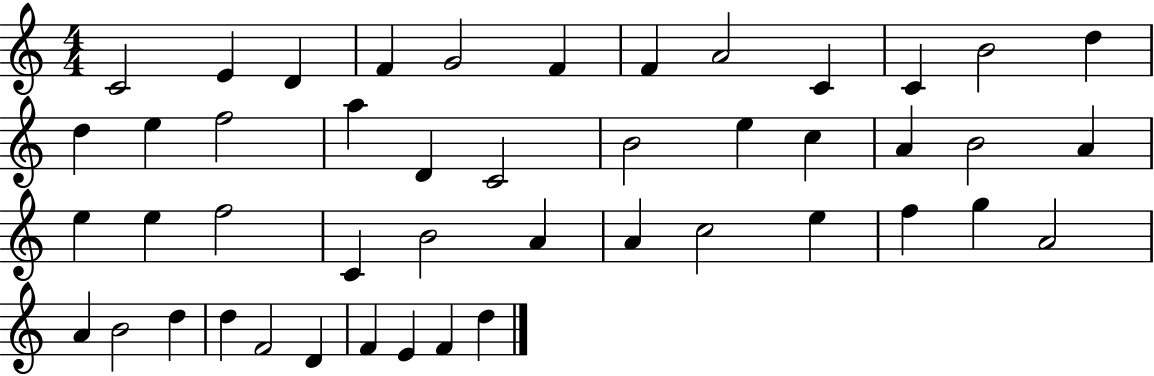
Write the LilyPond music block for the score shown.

{
  \clef treble
  \numericTimeSignature
  \time 4/4
  \key c \major
  c'2 e'4 d'4 | f'4 g'2 f'4 | f'4 a'2 c'4 | c'4 b'2 d''4 | \break d''4 e''4 f''2 | a''4 d'4 c'2 | b'2 e''4 c''4 | a'4 b'2 a'4 | \break e''4 e''4 f''2 | c'4 b'2 a'4 | a'4 c''2 e''4 | f''4 g''4 a'2 | \break a'4 b'2 d''4 | d''4 f'2 d'4 | f'4 e'4 f'4 d''4 | \bar "|."
}